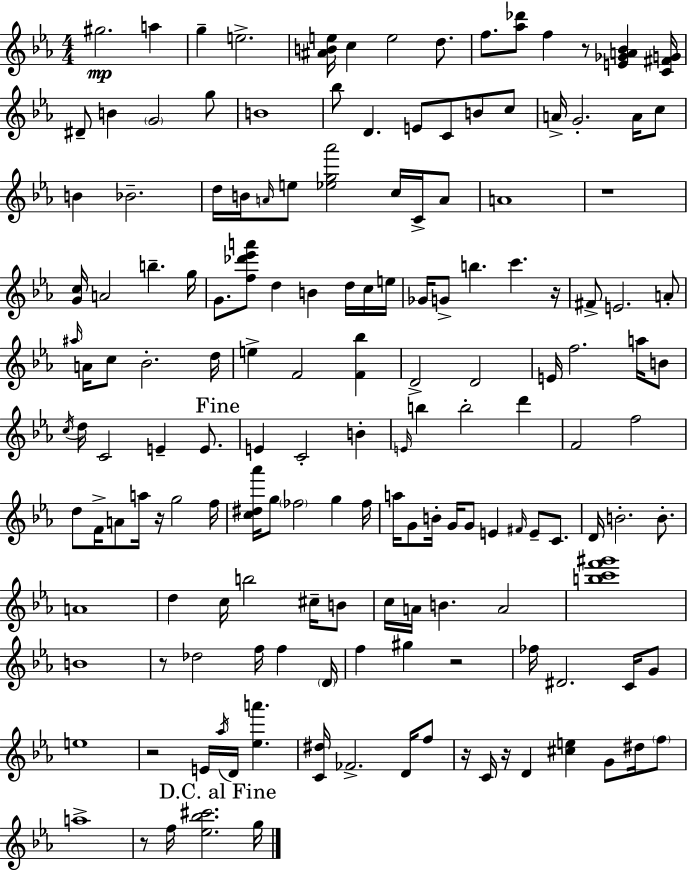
X:1
T:
M:4/4
L:1/8
K:Cm
!mp!^g6 =a2 | !tenuto!g2 !accent!=e6 | [^A=B=e]/2 c2 =e4 d3/2 | f3/2 [a_d'] f2 z [=E_G=AB]2 [C^F=G]/2 |
!tenuto!^D =B2 G4 g | =B8 | b D3 =E C =B c | !accent!=A/2 .G6 =A/2 c |
=B2 !tenuto!_B6 | d/2 =B/2 {=A/2} =e [_eg_a']4 c/2 !accent!C/2 =A | =A8 | z8 |
[Gc]/2 =A4 !tenuto!=b3 g/2 | G3/2 [f_d'e'=a'] =d2 =B2 =d/2 c/2 =e/2 | _G/2 !accent!=G =b3 c'3 z/2 | !accent!^F =E6 .=A |
{^a/2} =A/2 c .B6 d/2 | !accent!=e2 F4 [Fb]2 | !accent!D4 D4 | =E/2 f6 =a/2 =B |
{/c/2} d/2 C4 !tenuto!=E2 =E3/2 "^Fine"| =E2 .C4 .=B2 | {=E/2} =b2 .=b4 d'2 | F4 f4 |
d !accent!F/2 =A =a/2 z/2 g4 f/2 | [c^da']/2 g _f4 g2 _f/2 | =a/2 G .=B/2 G/2 G =E2 {^F/2} !tenuto!=E C3/2 | D/2 .=B6 .=B3/2 |
=A8 | d2 c/2 =b4 !tenuto!^c/2 =B | c/2 =A/2 =B3 =A4 | [=bc'f'^g']8 |
=B8 | z _d4 f/2 f2 =D/2 | f2 ^g2 z4 | _f/2 ^D6 C/2 G |
=e8 | z4 =E/2 {/a/2} D/2 [_e=a']3 | [C^d]/2 !accent!_F6 =D/2 =f | z/2 C/2 z/2 D2 [^c=e]2 G ^d/2 f |
!accent!=a8 | z f/2 [eb^c']6 g/2 "^D.C. al Fine"|]